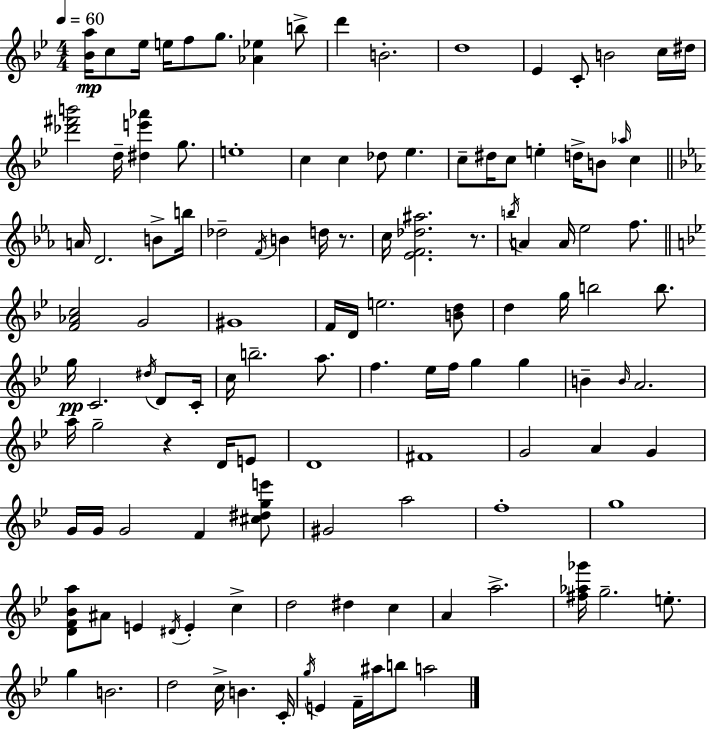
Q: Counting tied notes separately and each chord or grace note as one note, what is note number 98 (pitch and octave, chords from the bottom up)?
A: E4